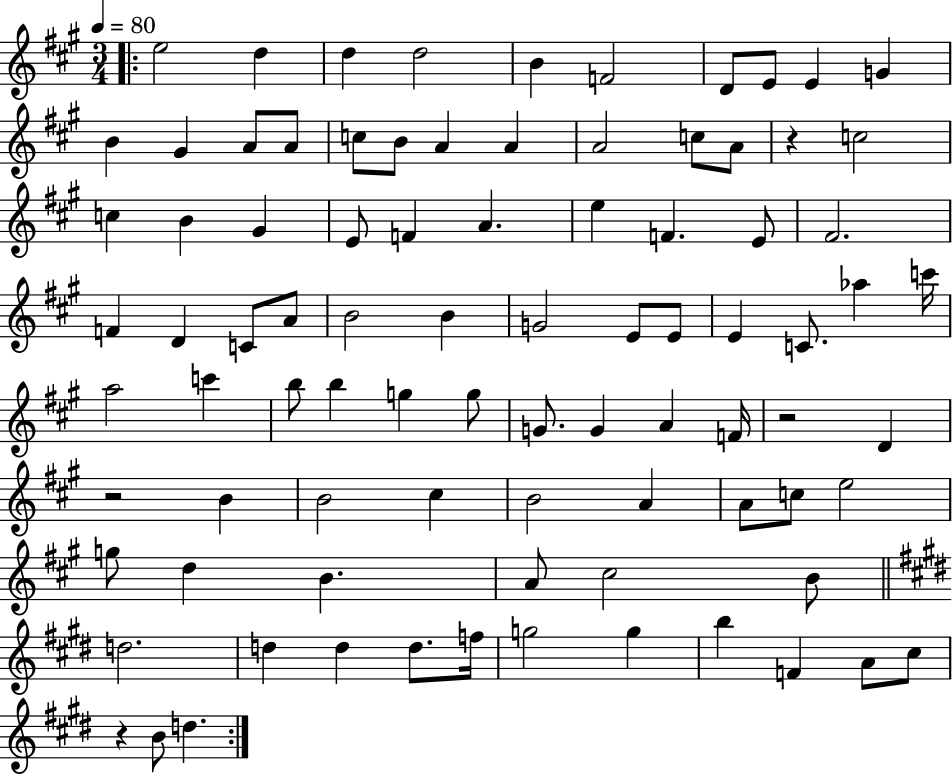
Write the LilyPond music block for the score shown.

{
  \clef treble
  \numericTimeSignature
  \time 3/4
  \key a \major
  \tempo 4 = 80
  \repeat volta 2 { \bar ".|:" e''2 d''4 | d''4 d''2 | b'4 f'2 | d'8 e'8 e'4 g'4 | \break b'4 gis'4 a'8 a'8 | c''8 b'8 a'4 a'4 | a'2 c''8 a'8 | r4 c''2 | \break c''4 b'4 gis'4 | e'8 f'4 a'4. | e''4 f'4. e'8 | fis'2. | \break f'4 d'4 c'8 a'8 | b'2 b'4 | g'2 e'8 e'8 | e'4 c'8. aes''4 c'''16 | \break a''2 c'''4 | b''8 b''4 g''4 g''8 | g'8. g'4 a'4 f'16 | r2 d'4 | \break r2 b'4 | b'2 cis''4 | b'2 a'4 | a'8 c''8 e''2 | \break g''8 d''4 b'4. | a'8 cis''2 b'8 | \bar "||" \break \key e \major d''2. | d''4 d''4 d''8. f''16 | g''2 g''4 | b''4 f'4 a'8 cis''8 | \break r4 b'8 d''4. | }
}